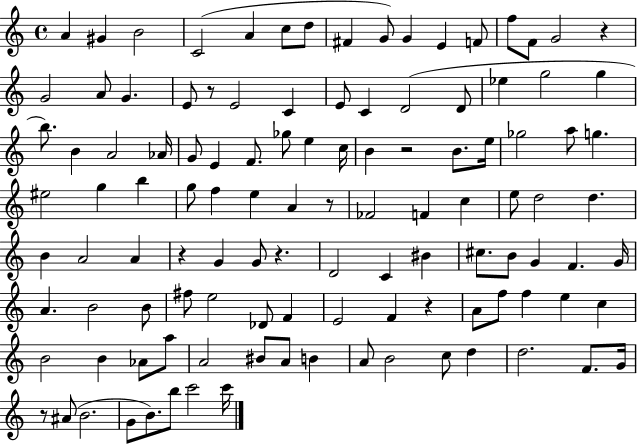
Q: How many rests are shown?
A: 8